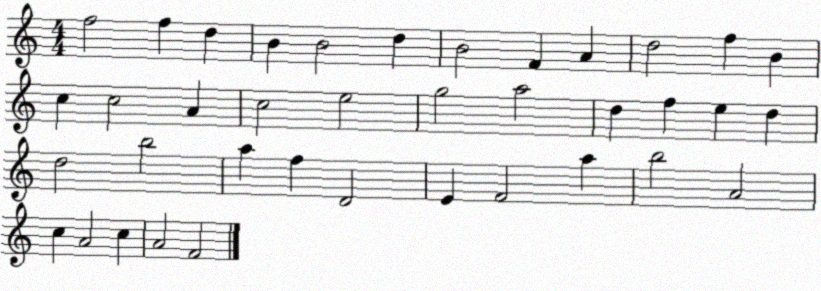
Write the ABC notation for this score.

X:1
T:
M:4/4
L:1/8
K:C
f4 f2 d2 | B2 B4 d2 | B4 F2 A2 | d4 f2 B2 |
c2 c4 A2 | c4 e4 | g4 a4 | d2 f2 e2 d2 |
d4 b4 | a2 f2 D4 | E2 F4 a2 | b4 A4 |
c2 A4 c2 | A4 F4 |]